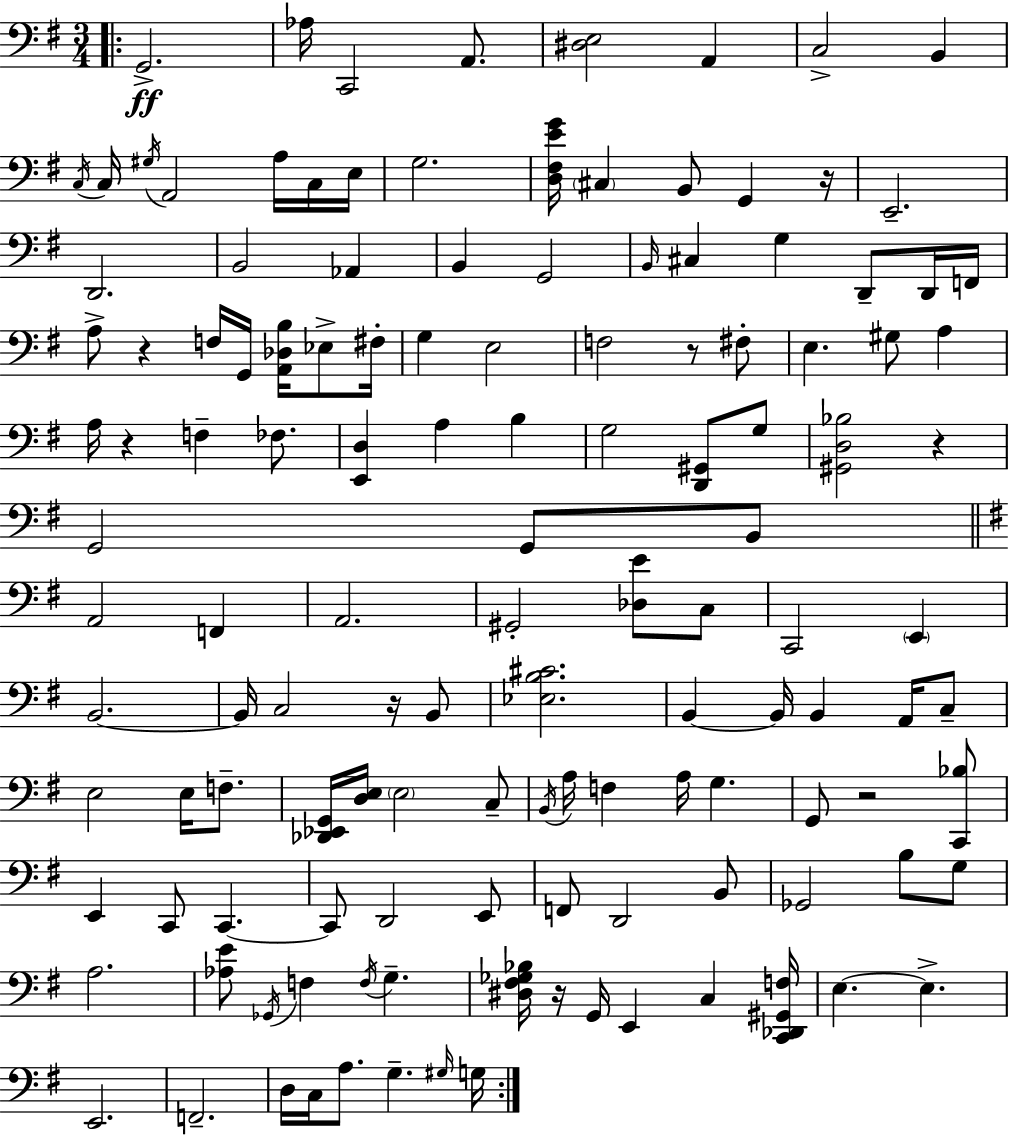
G2/h. Ab3/s C2/h A2/e. [D#3,E3]/h A2/q C3/h B2/q {C3/s} C3/s {G#3/s} A2/h A3/s C3/s E3/s G3/h. [D3,F#3,E4,G4]/s C#3/q B2/e G2/q R/s E2/h. D2/h. B2/h Ab2/q B2/q G2/h {B2/s} C#3/q G3/q D2/e D2/s F2/s A3/e R/q F3/s G2/s [A2,Db3,B3]/s Eb3/e F#3/s G3/q E3/h F3/h R/e F#3/e E3/q. G#3/e A3/q A3/s R/q F3/q Fb3/e. [E2,D3]/q A3/q B3/q G3/h [D2,G#2]/e G3/e [G#2,D3,Bb3]/h R/q G2/h G2/e B2/e A2/h F2/q A2/h. G#2/h [Db3,E4]/e C3/e C2/h E2/q B2/h. B2/s C3/h R/s B2/e [Eb3,B3,C#4]/h. B2/q B2/s B2/q A2/s C3/e E3/h E3/s F3/e. [Db2,Eb2,G2]/s [D3,E3]/s E3/h C3/e {B2/s} A3/s F3/q A3/s G3/q. G2/e R/h [C2,Bb3]/e E2/q C2/e C2/q. C2/e D2/h E2/e F2/e D2/h B2/e Gb2/h B3/e G3/e A3/h. [Ab3,E4]/e {Gb2/s} F3/q {F3/s} G3/q. [D#3,F#3,Gb3,Bb3]/s R/s G2/s E2/q C3/q [C2,Db2,G#2,F3]/s E3/q. E3/q. E2/h. F2/h. D3/s C3/s A3/e. G3/q. {G#3/s} G3/s